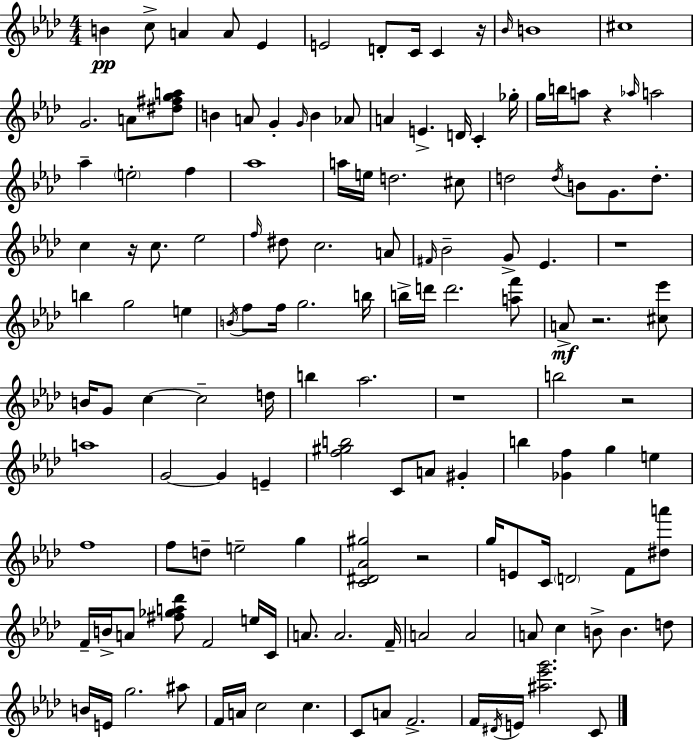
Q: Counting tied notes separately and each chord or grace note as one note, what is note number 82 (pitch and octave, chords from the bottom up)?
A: [F5,G#5,B5]